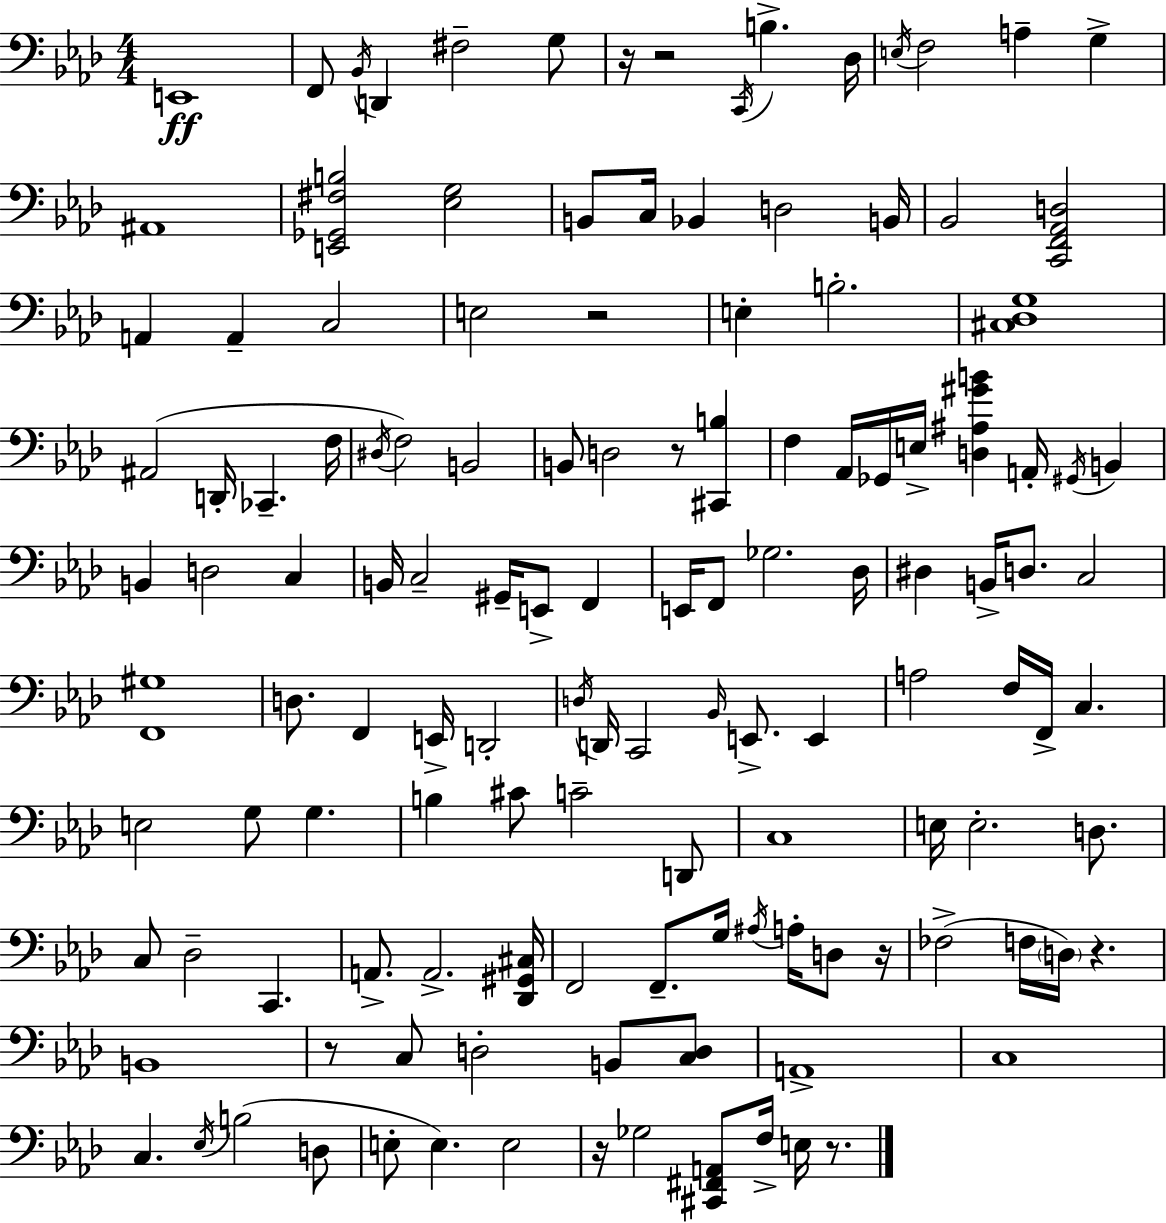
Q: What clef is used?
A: bass